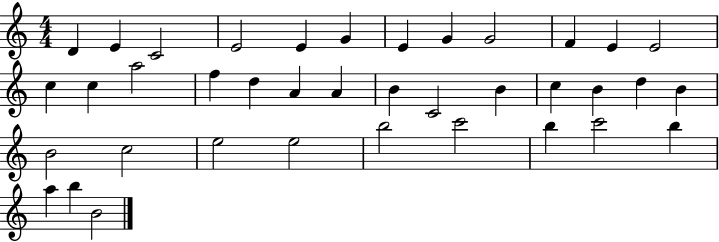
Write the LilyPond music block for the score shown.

{
  \clef treble
  \numericTimeSignature
  \time 4/4
  \key c \major
  d'4 e'4 c'2 | e'2 e'4 g'4 | e'4 g'4 g'2 | f'4 e'4 e'2 | \break c''4 c''4 a''2 | f''4 d''4 a'4 a'4 | b'4 c'2 b'4 | c''4 b'4 d''4 b'4 | \break b'2 c''2 | e''2 e''2 | b''2 c'''2 | b''4 c'''2 b''4 | \break a''4 b''4 b'2 | \bar "|."
}